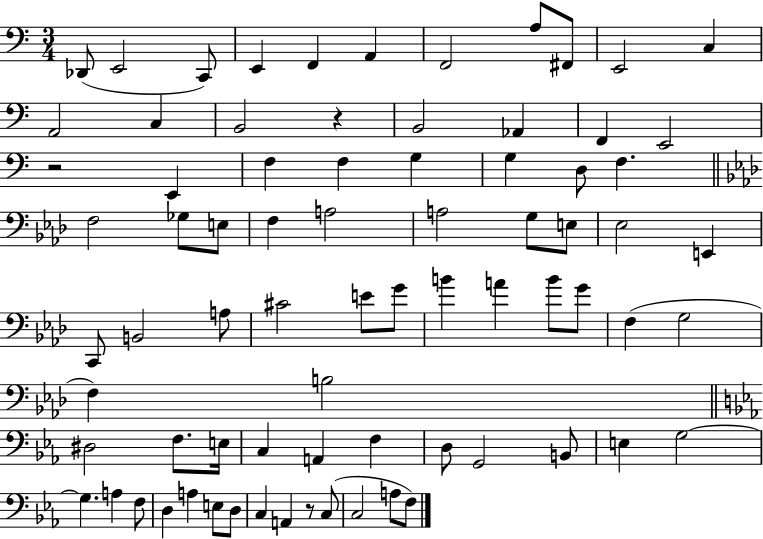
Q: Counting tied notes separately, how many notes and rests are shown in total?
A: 76